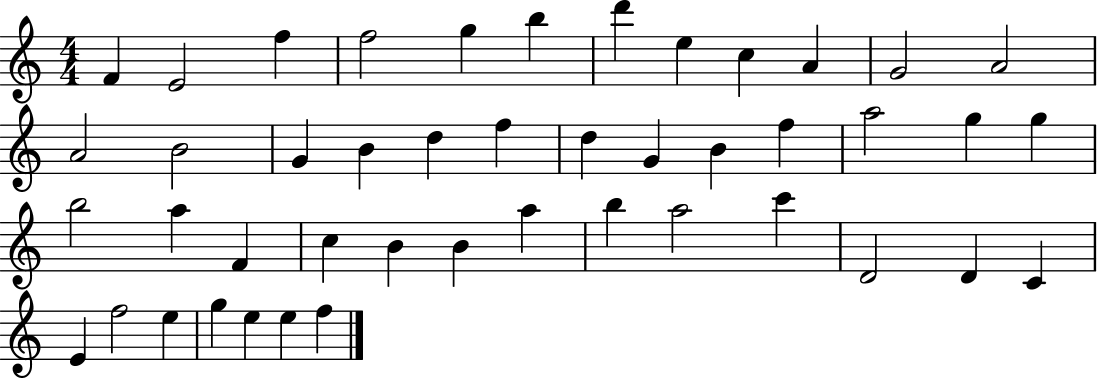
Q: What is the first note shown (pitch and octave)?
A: F4